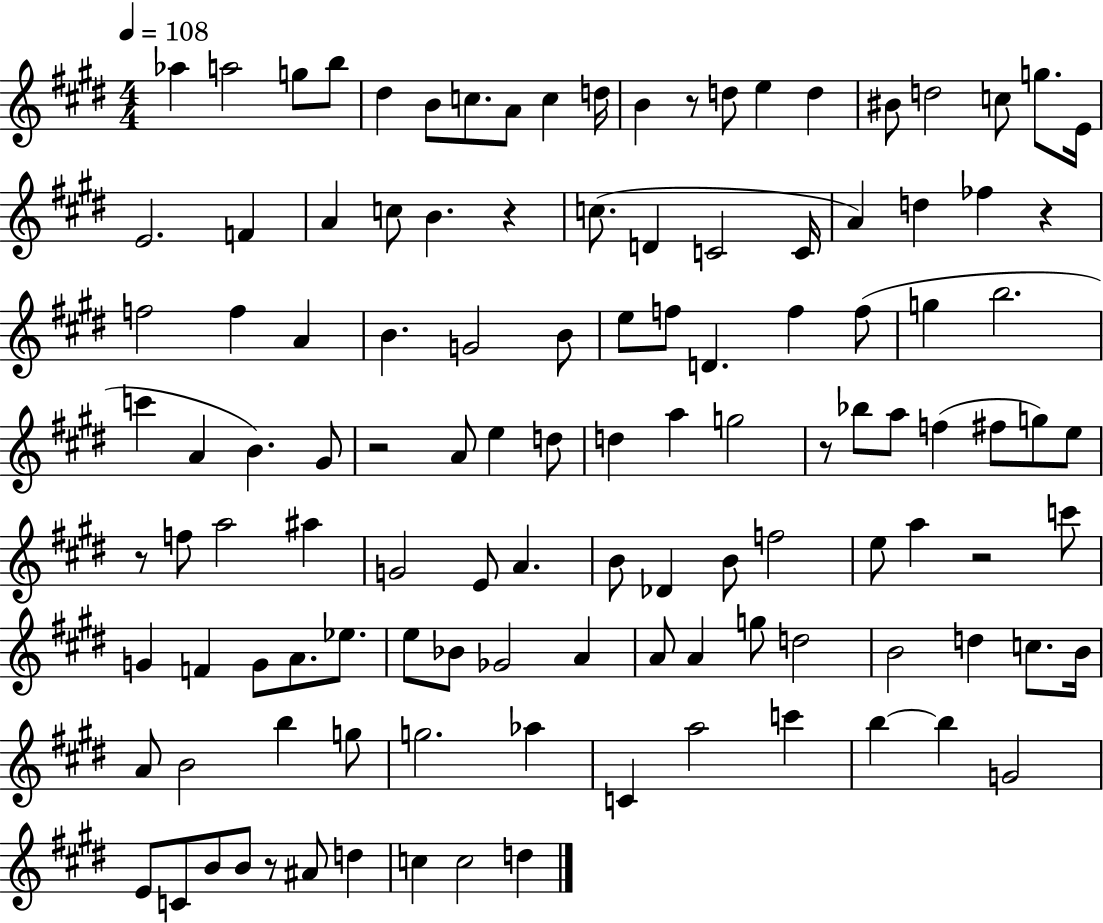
{
  \clef treble
  \numericTimeSignature
  \time 4/4
  \key e \major
  \tempo 4 = 108
  aes''4 a''2 g''8 b''8 | dis''4 b'8 c''8. a'8 c''4 d''16 | b'4 r8 d''8 e''4 d''4 | bis'8 d''2 c''8 g''8. e'16 | \break e'2. f'4 | a'4 c''8 b'4. r4 | c''8.( d'4 c'2 c'16 | a'4) d''4 fes''4 r4 | \break f''2 f''4 a'4 | b'4. g'2 b'8 | e''8 f''8 d'4. f''4 f''8( | g''4 b''2. | \break c'''4 a'4 b'4.) gis'8 | r2 a'8 e''4 d''8 | d''4 a''4 g''2 | r8 bes''8 a''8 f''4( fis''8 g''8) e''8 | \break r8 f''8 a''2 ais''4 | g'2 e'8 a'4. | b'8 des'4 b'8 f''2 | e''8 a''4 r2 c'''8 | \break g'4 f'4 g'8 a'8. ees''8. | e''8 bes'8 ges'2 a'4 | a'8 a'4 g''8 d''2 | b'2 d''4 c''8. b'16 | \break a'8 b'2 b''4 g''8 | g''2. aes''4 | c'4 a''2 c'''4 | b''4~ b''4 g'2 | \break e'8 c'8 b'8 b'8 r8 ais'8 d''4 | c''4 c''2 d''4 | \bar "|."
}